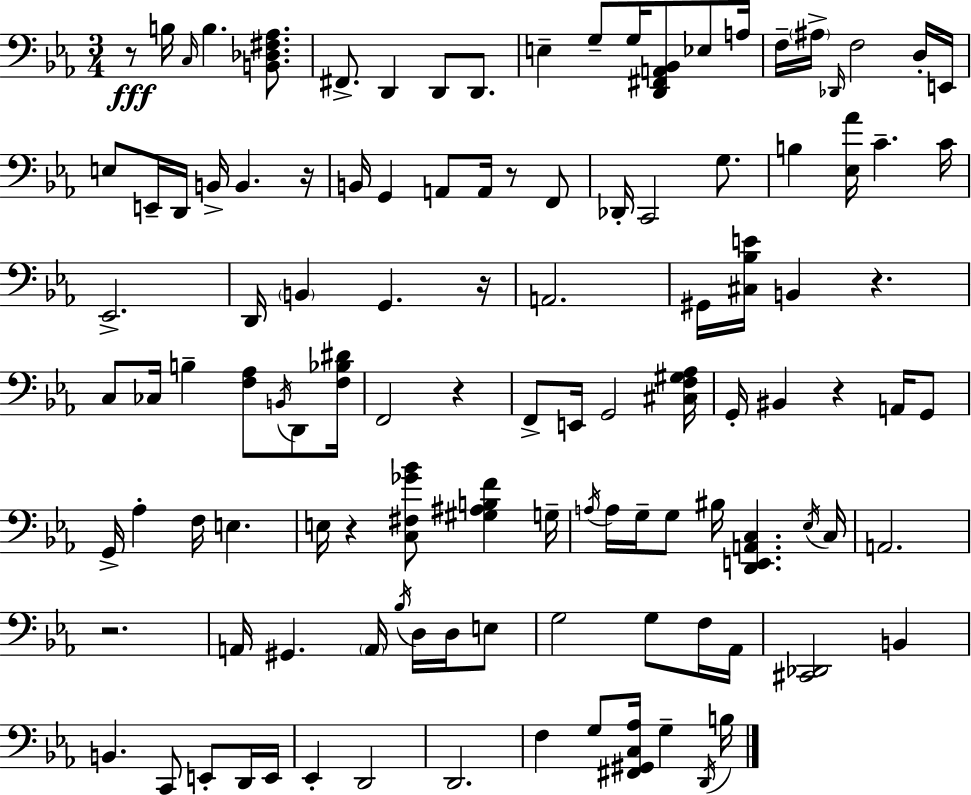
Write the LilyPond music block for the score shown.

{
  \clef bass
  \numericTimeSignature
  \time 3/4
  \key ees \major
  r8\fff b16 \grace { c16 } b4. <b, des fis aes>8. | fis,8.-> d,4 d,8 d,8. | e4-- g8-- g16 <d, fis, a, bes,>8 ees8 a16 | f16-- \parenthesize ais16-> \grace { des,16 } f2 d16-. e,16 | \break e8 e,16-- d,16 b,16-> b,4. r16 | b,16 g,4 a,8 a,16 r8 f,8 | des,16-. c,2 g8. | b4 <ees aes'>16 c'4.-- c'16 | \break ees,2.-> | d,16 \parenthesize b,4 g,4. r16 | a,2. | gis,16 <cis bes e'>16 b,4 r4. | \break c8 ces16 b4-- <f aes>8 \acciaccatura { b,16 } d,8 <f bes dis'>16 | f,2 r4 | f,8-> e,16 g,2 <cis f gis aes>16 | g,16-. bis,4 r4 a,16 g,8 | \break g,16-> aes4-. f16 e4. | e16 r4 <c fis ges' bes'>8 <gis ais b f'>4 g16-- | \acciaccatura { a16 } a16 g16-- g8 bis16 <d, e, a, c>4. \acciaccatura { ees16 } c16 | a,2. | \break r2. | a,16 gis,4. \parenthesize a,16 \acciaccatura { bes16 } d16 d16 e8 | g2 g8 f16 aes,16 | <cis, des,>2 b,4 | \break b,4. c,8 e,8-. d,16 e,16 | ees,4-. d,2 | d,2. | f4 g8 <fis, gis, c aes>16 g4-- \acciaccatura { d,16 } b16 | \break \bar "|."
}